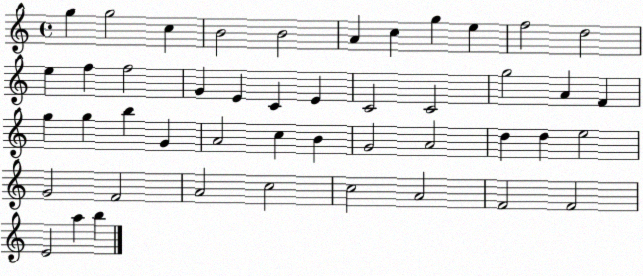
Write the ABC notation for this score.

X:1
T:
M:C
L:1/8
K:C
g2 g4 c2 | B4 B4 | A2 c2 g2 e2 | f4 d4 |
e2 f2 f4 | G2 E2 C2 E2 | C4 C4 | g4 A2 F2 |
g2 g2 b2 G2 | A4 c2 B2 | G4 A4 | d2 d2 e4 |
G4 F4 | A4 c4 | c4 A4 | F4 F4 |
E4 a2 b2 |]